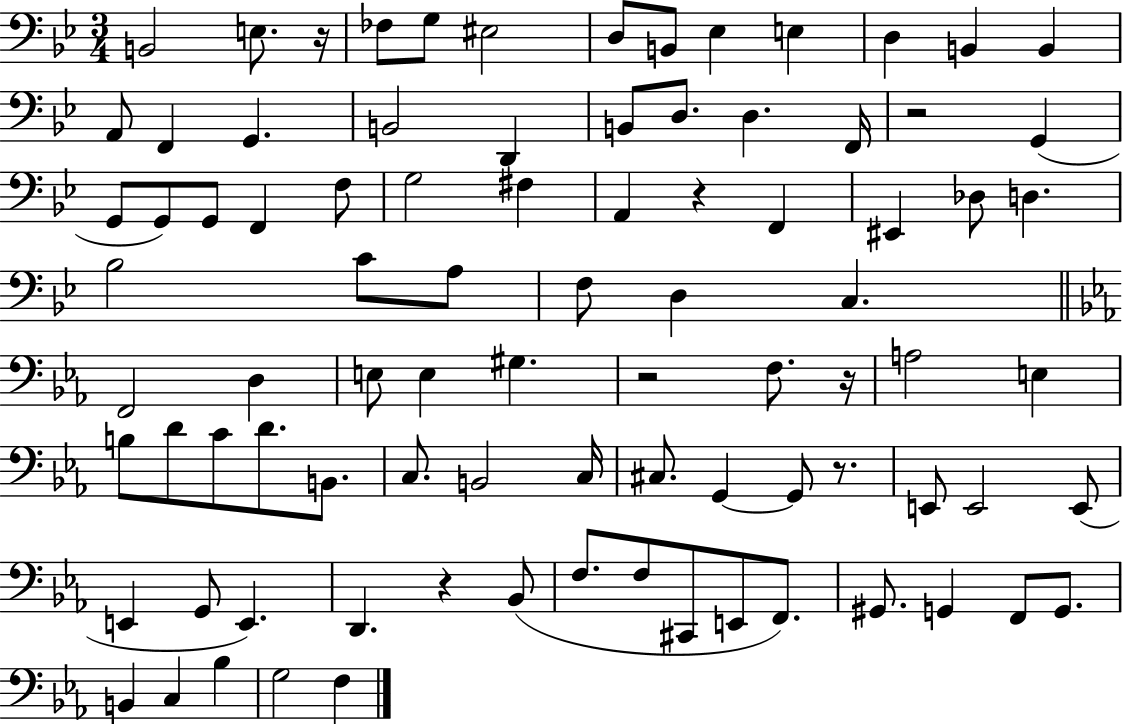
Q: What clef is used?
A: bass